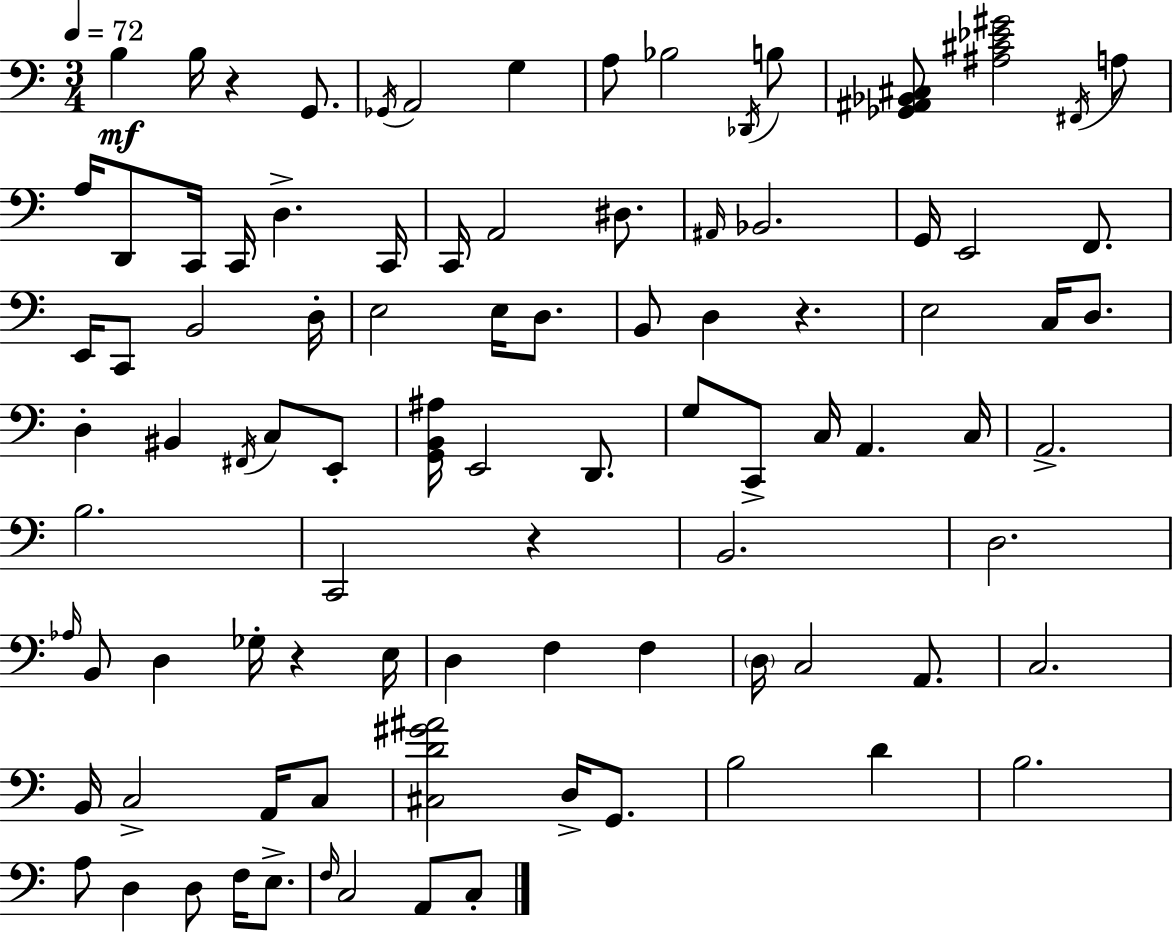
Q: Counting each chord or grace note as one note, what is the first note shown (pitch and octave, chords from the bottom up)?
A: B3